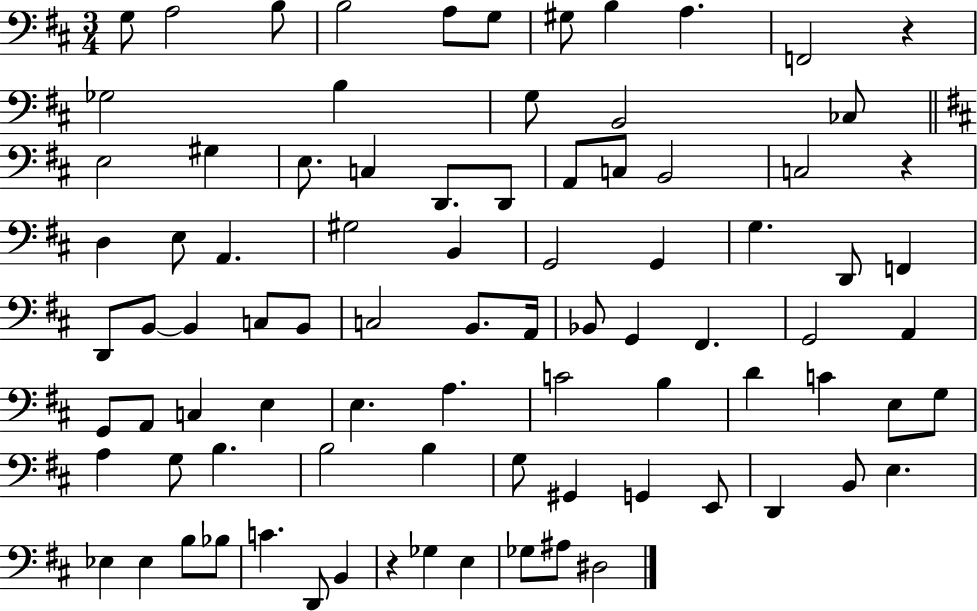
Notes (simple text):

G3/e A3/h B3/e B3/h A3/e G3/e G#3/e B3/q A3/q. F2/h R/q Gb3/h B3/q G3/e B2/h Cb3/e E3/h G#3/q E3/e. C3/q D2/e. D2/e A2/e C3/e B2/h C3/h R/q D3/q E3/e A2/q. G#3/h B2/q G2/h G2/q G3/q. D2/e F2/q D2/e B2/e B2/q C3/e B2/e C3/h B2/e. A2/s Bb2/e G2/q F#2/q. G2/h A2/q G2/e A2/e C3/q E3/q E3/q. A3/q. C4/h B3/q D4/q C4/q E3/e G3/e A3/q G3/e B3/q. B3/h B3/q G3/e G#2/q G2/q E2/e D2/q B2/e E3/q. Eb3/q Eb3/q B3/e Bb3/e C4/q. D2/e B2/q R/q Gb3/q E3/q Gb3/e A#3/e D#3/h